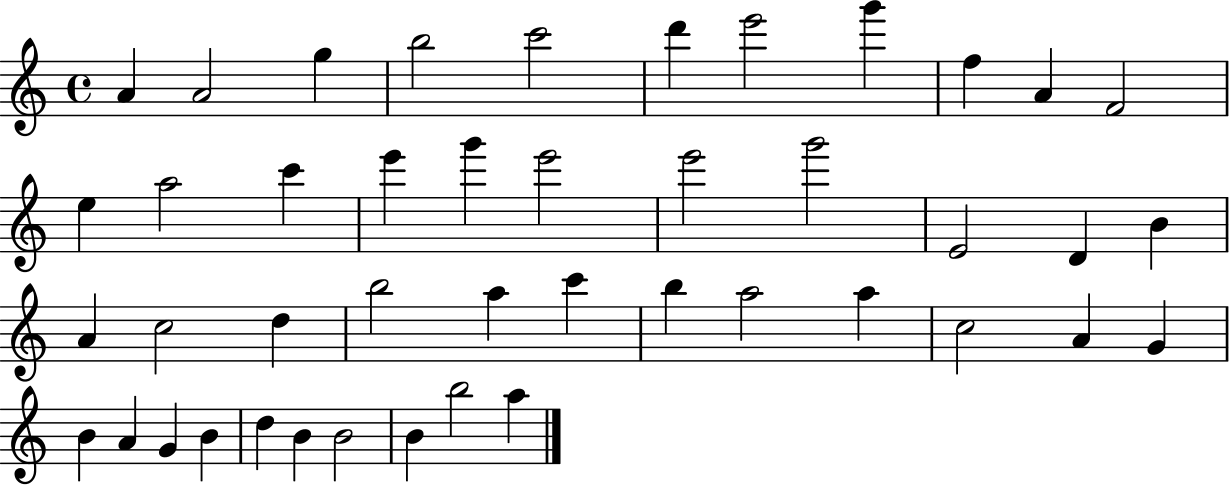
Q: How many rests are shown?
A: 0